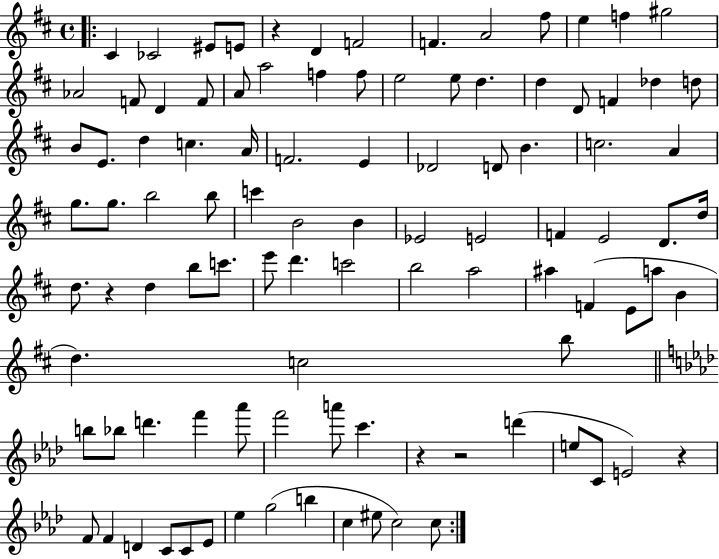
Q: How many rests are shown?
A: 5